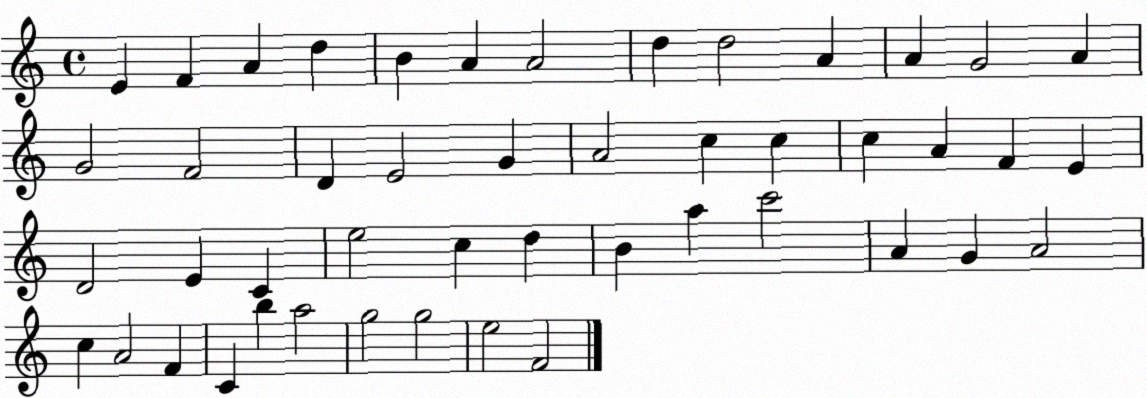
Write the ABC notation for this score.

X:1
T:
M:C
L:1/8
K:C
E2 F2 A2 d2 | B2 A2 A4 | d2 d4 A2 | A2 G4 A2 |
G4 F4 | D2 E4 G2 | A4 c2 c2 | c2 A2 F2 E2 |
D4 E2 C2 | e4 c2 d2 | B2 a2 c'4 | A2 G2 A4 |
c2 A4 F2 | C2 b2 a4 | g4 g4 | e4 F4 |]